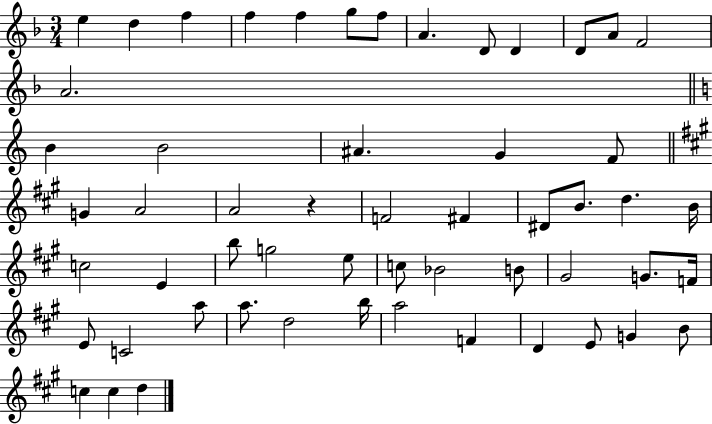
E5/q D5/q F5/q F5/q F5/q G5/e F5/e A4/q. D4/e D4/q D4/e A4/e F4/h A4/h. B4/q B4/h A#4/q. G4/q F4/e G4/q A4/h A4/h R/q F4/h F#4/q D#4/e B4/e. D5/q. B4/s C5/h E4/q B5/e G5/h E5/e C5/e Bb4/h B4/e G#4/h G4/e. F4/s E4/e C4/h A5/e A5/e. D5/h B5/s A5/h F4/q D4/q E4/e G4/q B4/e C5/q C5/q D5/q